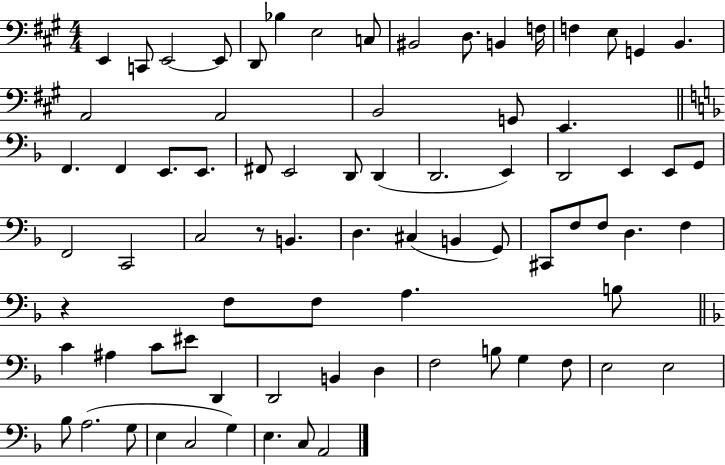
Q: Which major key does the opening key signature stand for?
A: A major